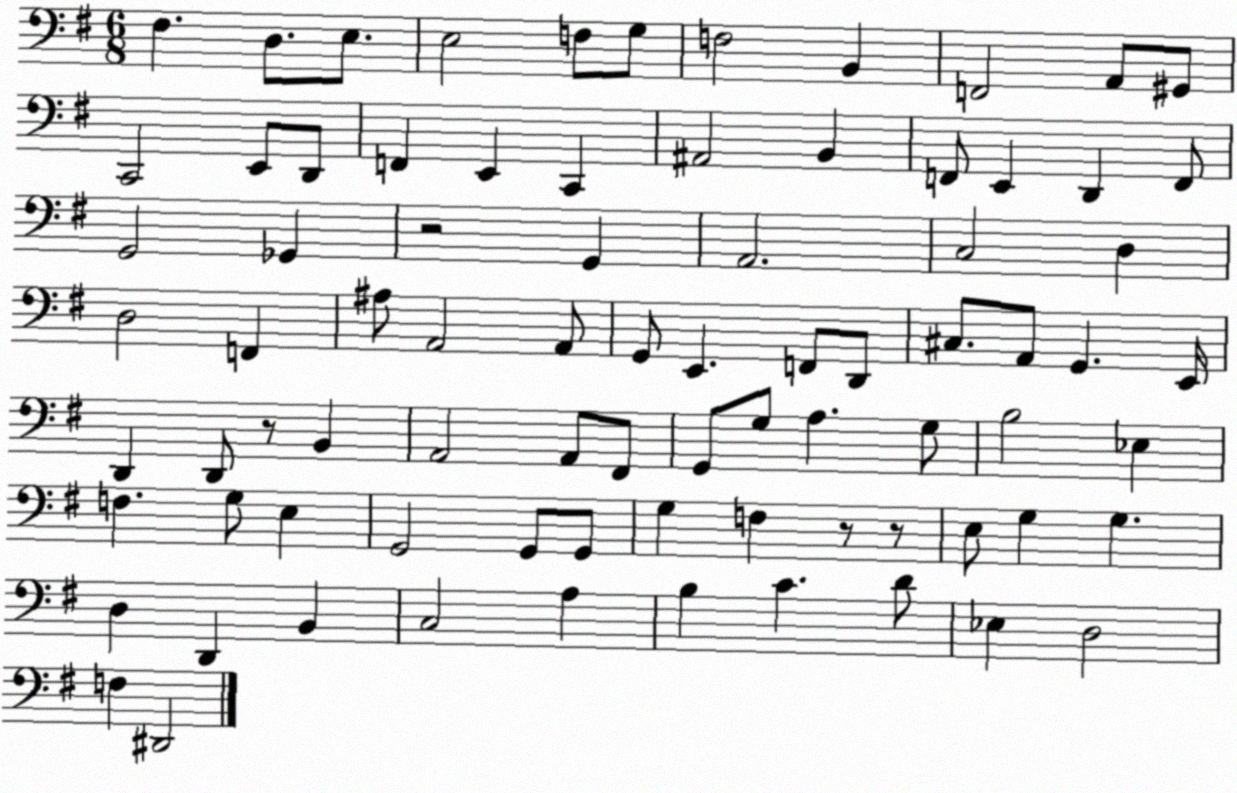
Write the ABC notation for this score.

X:1
T:
M:6/8
L:1/8
K:G clef=bass
F,3 D,3/2 E,3/2 | E,4 =F, G, | =F,4 B,,2 | =F,,4 A,, ^G,, |
C,,4 E,, D,, | =F,,2 E,,2 C,,2 | ^A,,4 B,,2 | =F,, E,,2 D,,2 =F,, |
G,,4 _G,,2 | z4 G,,2 | A,,6 | C,4 D,2 |
D,4 =F,,2 | ^A, =A,,4 =A,, | G,, E,,3 =F,, D,, | ^C,3/2 A,, G,,3 E,,/2 |
D,,2 D,, z B,,2 | A,,4 A,, F,, | G,, G, A,3 G, | B,4 _E,2 |
=F,3 G, E,2 | G,,4 G,, G,, | G,2 =F,2 z z | E, G,2 G,3 |
D,2 D,,2 B,,2 | C,4 A,2 | B,2 C3 D | _E,2 D,4 |
=F,2 ^D,,4 |]